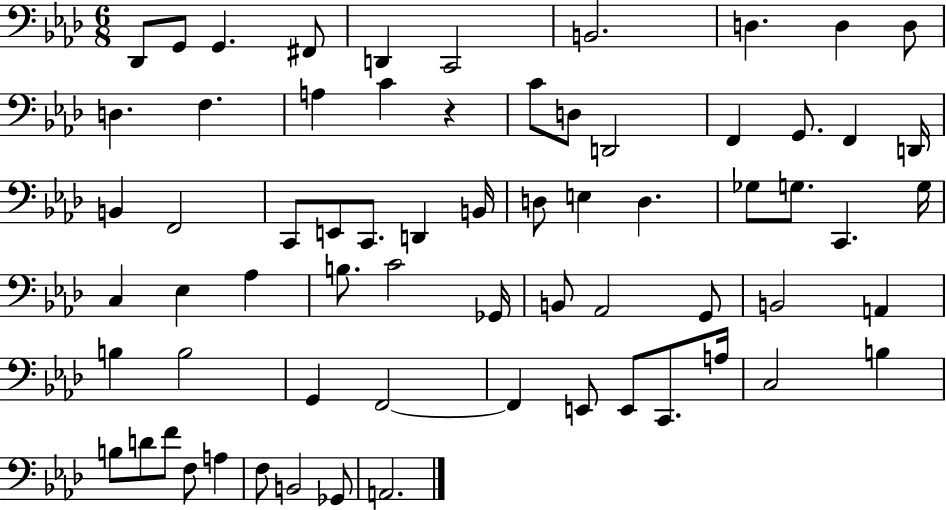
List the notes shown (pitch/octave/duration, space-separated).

Db2/e G2/e G2/q. F#2/e D2/q C2/h B2/h. D3/q. D3/q D3/e D3/q. F3/q. A3/q C4/q R/q C4/e D3/e D2/h F2/q G2/e. F2/q D2/s B2/q F2/h C2/e E2/e C2/e. D2/q B2/s D3/e E3/q D3/q. Gb3/e G3/e. C2/q. G3/s C3/q Eb3/q Ab3/q B3/e. C4/h Gb2/s B2/e Ab2/h G2/e B2/h A2/q B3/q B3/h G2/q F2/h F2/q E2/e E2/e C2/e. A3/s C3/h B3/q B3/e D4/e F4/e F3/e A3/q F3/e B2/h Gb2/e A2/h.